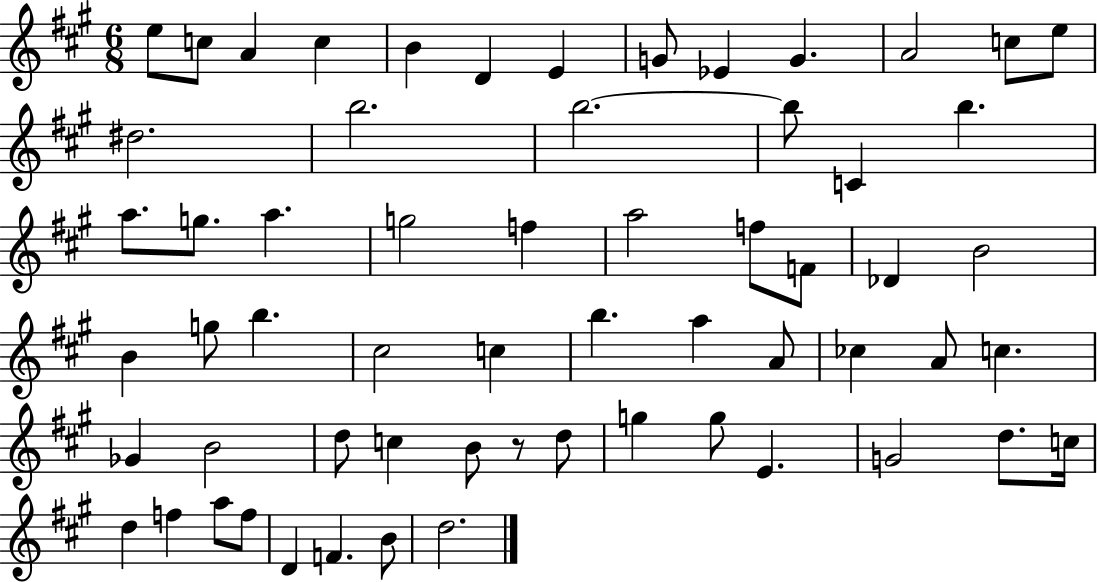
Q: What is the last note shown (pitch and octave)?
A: D5